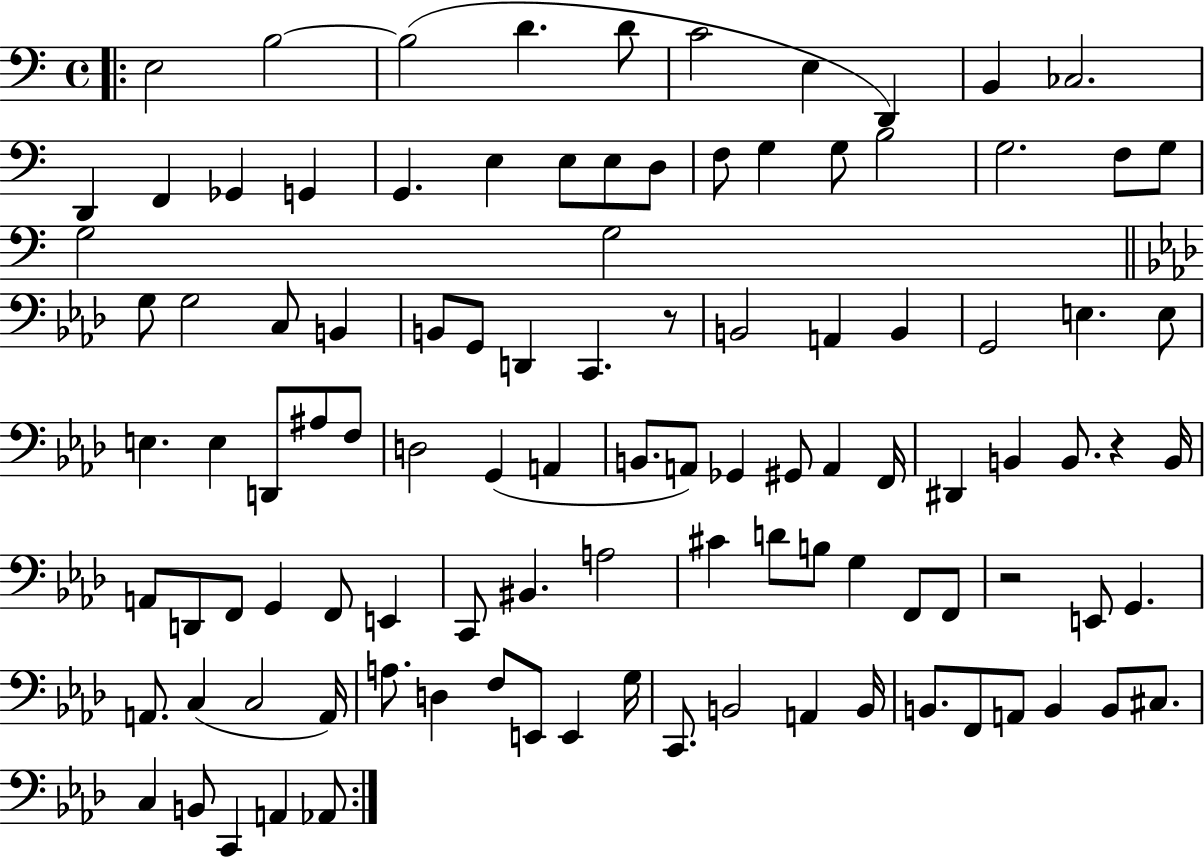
E3/h B3/h B3/h D4/q. D4/e C4/h E3/q D2/q B2/q Cb3/h. D2/q F2/q Gb2/q G2/q G2/q. E3/q E3/e E3/e D3/e F3/e G3/q G3/e B3/h G3/h. F3/e G3/e G3/h G3/h G3/e G3/h C3/e B2/q B2/e G2/e D2/q C2/q. R/e B2/h A2/q B2/q G2/h E3/q. E3/e E3/q. E3/q D2/e A#3/e F3/e D3/h G2/q A2/q B2/e. A2/e Gb2/q G#2/e A2/q F2/s D#2/q B2/q B2/e. R/q B2/s A2/e D2/e F2/e G2/q F2/e E2/q C2/e B#2/q. A3/h C#4/q D4/e B3/e G3/q F2/e F2/e R/h E2/e G2/q. A2/e. C3/q C3/h A2/s A3/e. D3/q F3/e E2/e E2/q G3/s C2/e. B2/h A2/q B2/s B2/e. F2/e A2/e B2/q B2/e C#3/e. C3/q B2/e C2/q A2/q Ab2/e